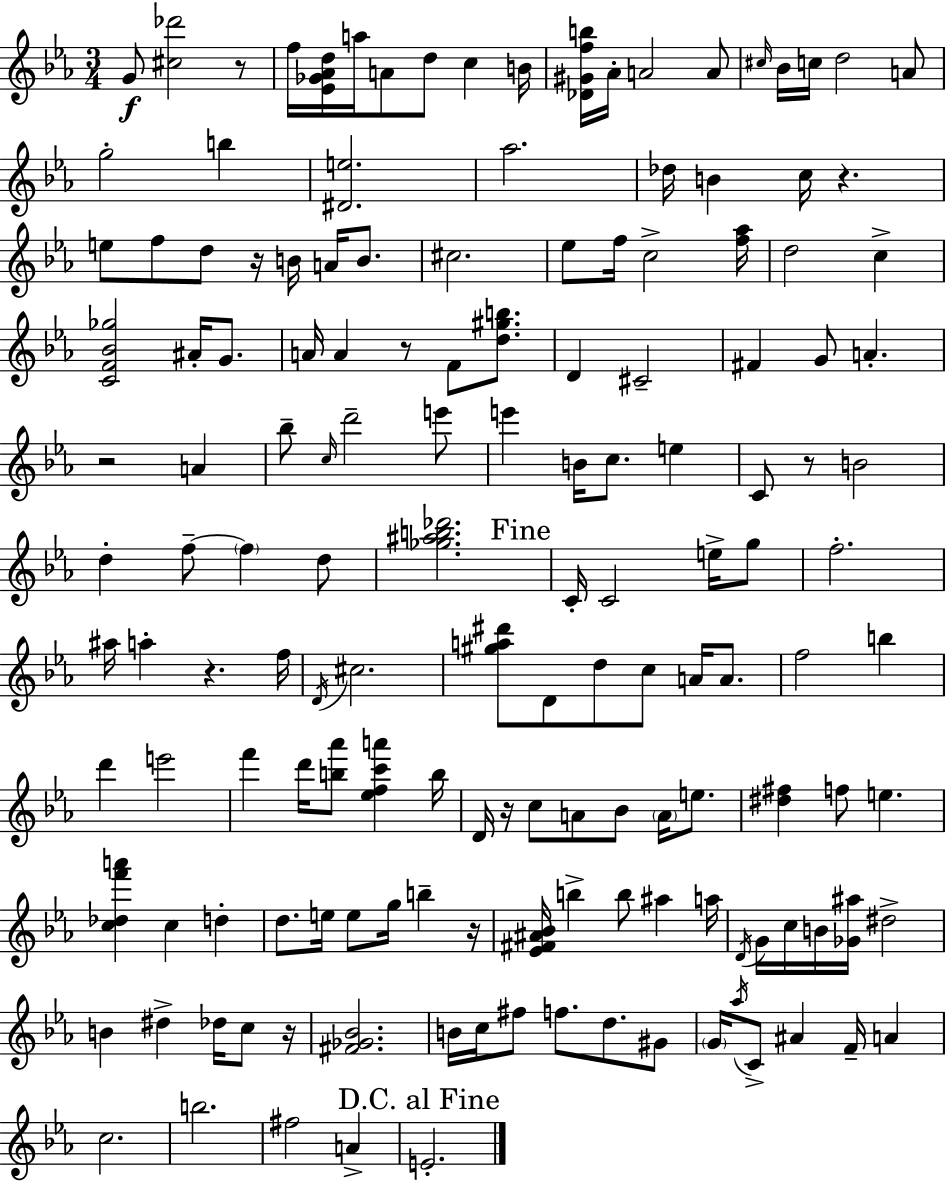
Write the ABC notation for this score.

X:1
T:
M:3/4
L:1/8
K:Cm
!f!G [^c_d']4 z | f/2 [E_GAd]/2 =a/2 =A d c2 =B/2 | [_D^Gf=b]/2 .A/2 =A4 =A | {^c/2} B/2 =c/2 d4 =A |
.g4 =b2 | [^D=e]6 | a6 | _d/2 =B2 c/2 z3 |
=e f d z/2 =B/2 =A/2 =B3/2 | ^c6 | e f/2 !accent!c4 [fa]/2 | d4 !accent!c2 |
[CFB_g]4 .^A/2 =G3/2 | =A/2 =A2 z F [d^g=b]3/2 | D2 !tenuto!^C4 | ^F2 G .=A3 |
z4 =A2 | !tenuto!b {c/2} !tenuto!d'4 =e' | =e'2 =B/2 c3/2 =e2 | C z =B4 |
.d2 !tenuto!f- f2 d | [_g^a=b_d']6 "^Fine"| .C/2 C4 !accent!=e/2 g | .f6 |
^a/2 .=a2 z3 f/2 | {/D/2} ^c6 | [^g=a^d'] =D =d c =A/2 =A3/2 | f4 =b2 |
d'2 =e'4 | f'2 d'/2 [=ba'] [efc'=a']2 =b/2 | D/2 z/2 c =A B =A/2 =e3/2 | [^d^f]2 =f =e3 |
[c_df'=a']2 c2 .=d2 | d3/2 =e/2 =e g/2 !tenuto!=b2 z/2 | [E^F^AB]/2 !accent!=b2 =b ^a2 =a/2 | {/D/2} G/2 c/2 =B/2 [_G^a]/2 !accent!^d4 |
=B2 !accent!^d2 _d/2 c z/2 | [^F_GB]6 | =B/2 c/2 ^f =f3/2 d3/2 ^G | G/2 {/a/2} !accent!C ^A2 !tenuto!F/2 =A2 |
c6 | =b6 | ^f4 !accent!=A2 | .=E6 "^D.C. al Fine"|]